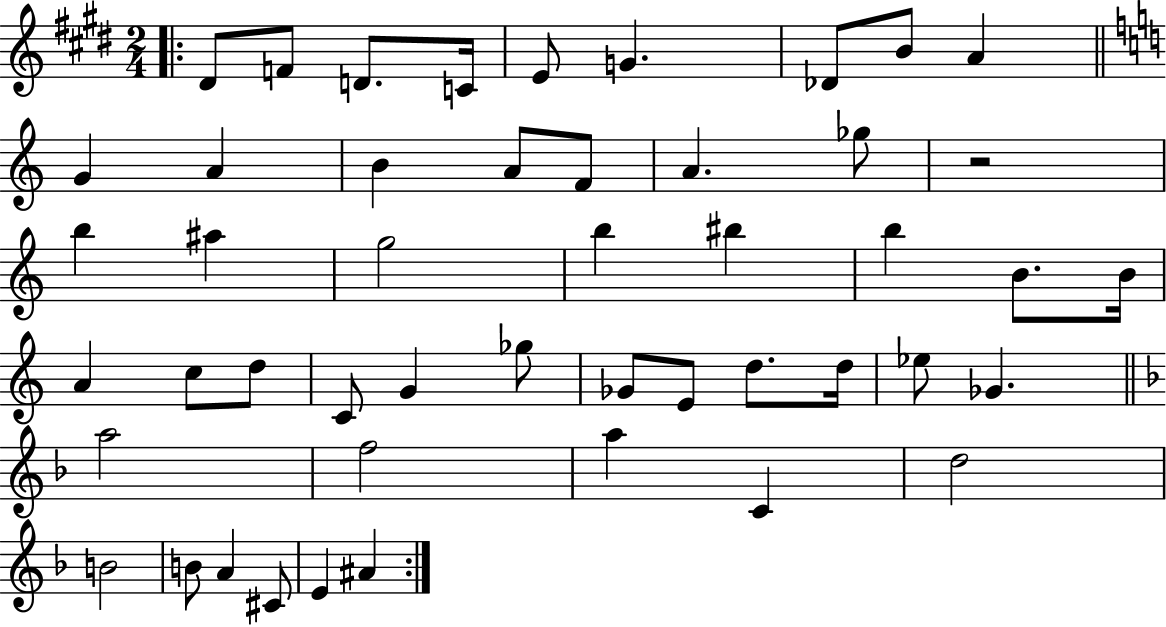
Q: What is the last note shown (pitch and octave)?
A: A#4